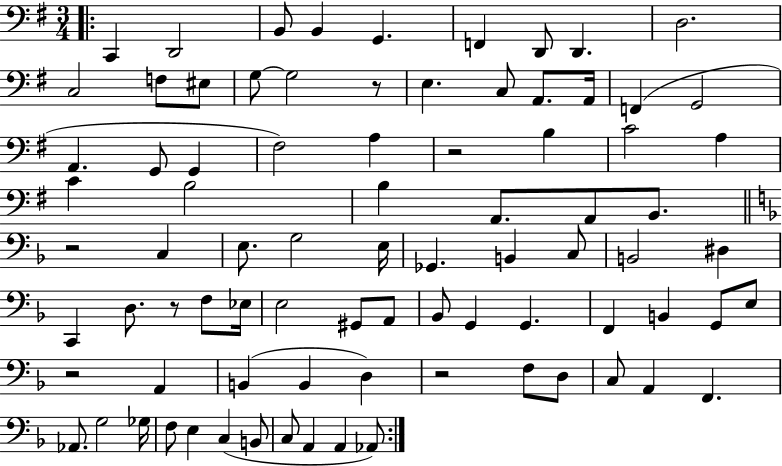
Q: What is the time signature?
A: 3/4